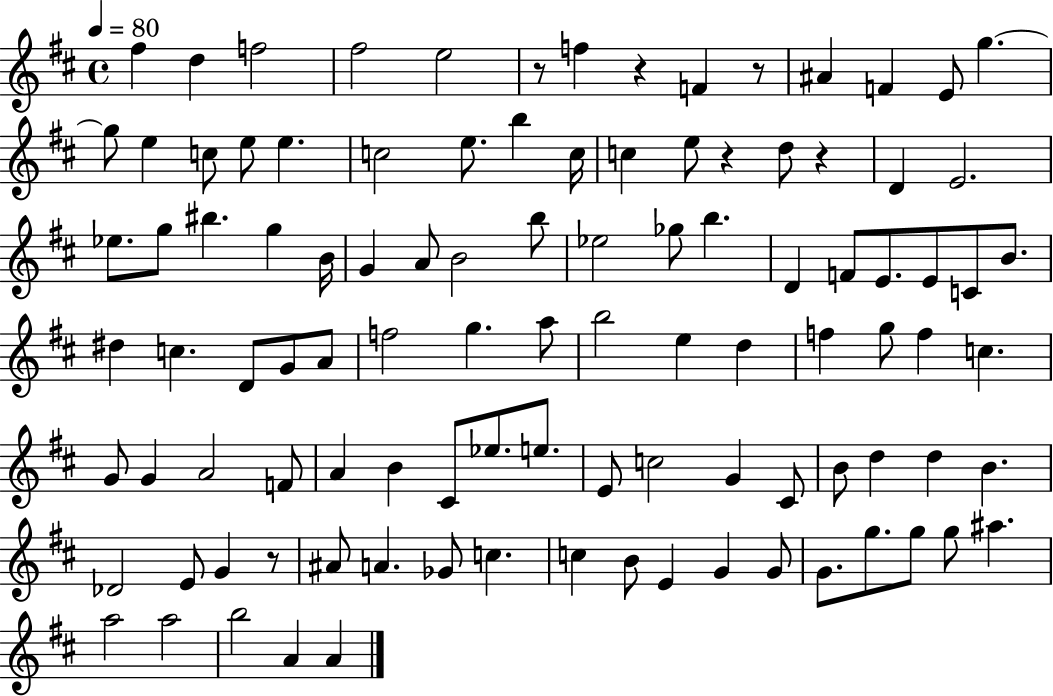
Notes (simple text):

F#5/q D5/q F5/h F#5/h E5/h R/e F5/q R/q F4/q R/e A#4/q F4/q E4/e G5/q. G5/e E5/q C5/e E5/e E5/q. C5/h E5/e. B5/q C5/s C5/q E5/e R/q D5/e R/q D4/q E4/h. Eb5/e. G5/e B#5/q. G5/q B4/s G4/q A4/e B4/h B5/e Eb5/h Gb5/e B5/q. D4/q F4/e E4/e. E4/e C4/e B4/e. D#5/q C5/q. D4/e G4/e A4/e F5/h G5/q. A5/e B5/h E5/q D5/q F5/q G5/e F5/q C5/q. G4/e G4/q A4/h F4/e A4/q B4/q C#4/e Eb5/e. E5/e. E4/e C5/h G4/q C#4/e B4/e D5/q D5/q B4/q. Db4/h E4/e G4/q R/e A#4/e A4/q. Gb4/e C5/q. C5/q B4/e E4/q G4/q G4/e G4/e. G5/e. G5/e G5/e A#5/q. A5/h A5/h B5/h A4/q A4/q